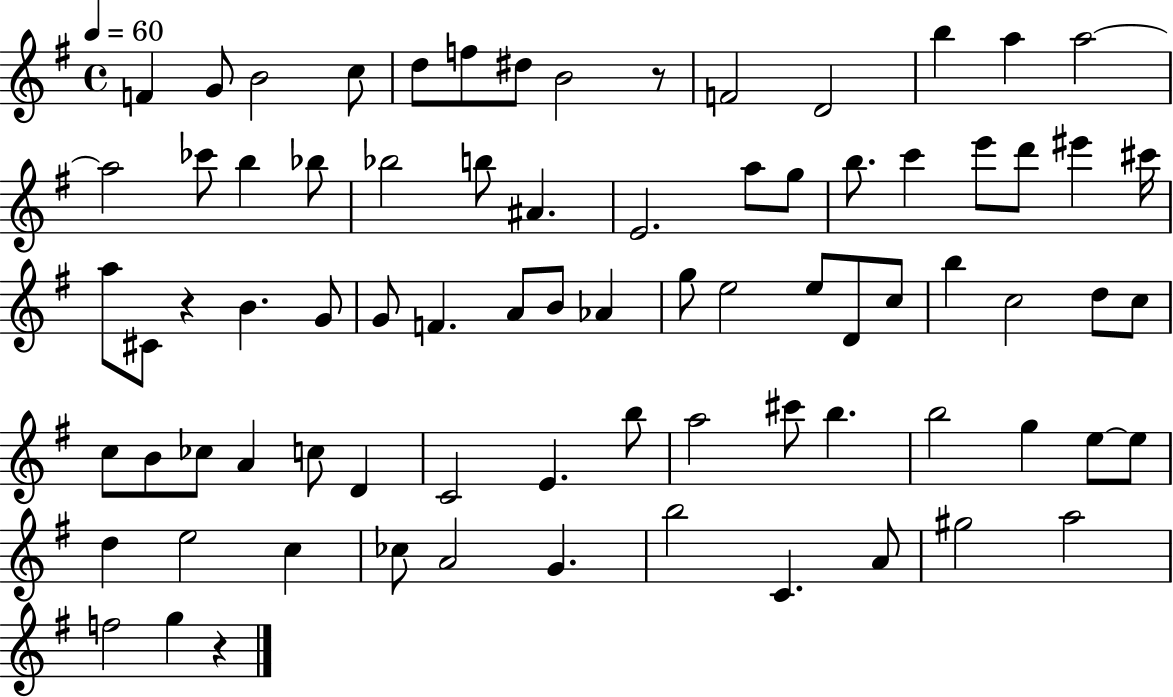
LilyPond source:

{
  \clef treble
  \time 4/4
  \defaultTimeSignature
  \key g \major
  \tempo 4 = 60
  f'4 g'8 b'2 c''8 | d''8 f''8 dis''8 b'2 r8 | f'2 d'2 | b''4 a''4 a''2~ | \break a''2 ces'''8 b''4 bes''8 | bes''2 b''8 ais'4. | e'2. a''8 g''8 | b''8. c'''4 e'''8 d'''8 eis'''4 cis'''16 | \break a''8 cis'8 r4 b'4. g'8 | g'8 f'4. a'8 b'8 aes'4 | g''8 e''2 e''8 d'8 c''8 | b''4 c''2 d''8 c''8 | \break c''8 b'8 ces''8 a'4 c''8 d'4 | c'2 e'4. b''8 | a''2 cis'''8 b''4. | b''2 g''4 e''8~ e''8 | \break d''4 e''2 c''4 | ces''8 a'2 g'4. | b''2 c'4. a'8 | gis''2 a''2 | \break f''2 g''4 r4 | \bar "|."
}